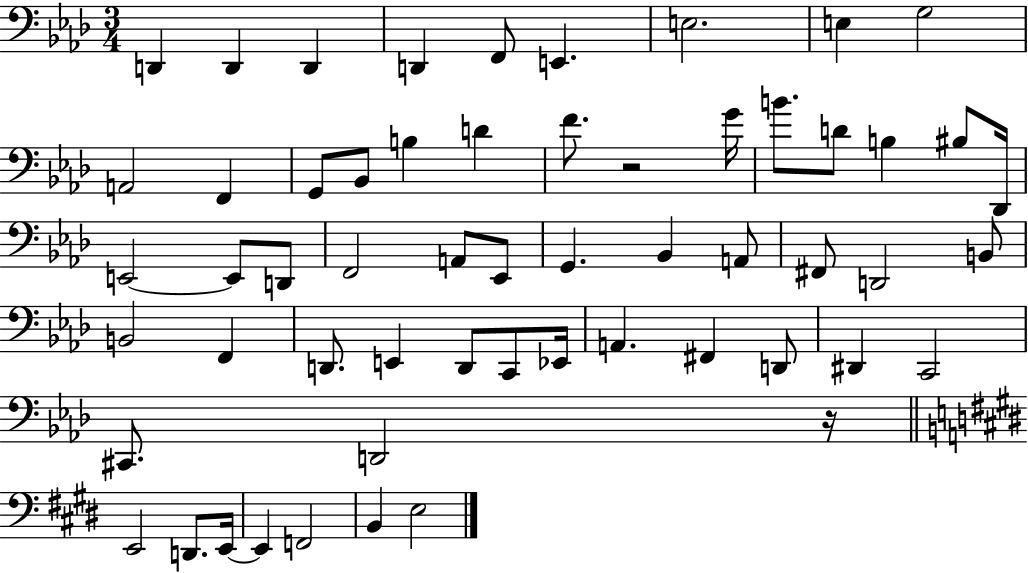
{
  \clef bass
  \numericTimeSignature
  \time 3/4
  \key aes \major
  d,4 d,4 d,4 | d,4 f,8 e,4. | e2. | e4 g2 | \break a,2 f,4 | g,8 bes,8 b4 d'4 | f'8. r2 g'16 | b'8. d'8 b4 bis8 des,16 | \break e,2~ e,8 d,8 | f,2 a,8 ees,8 | g,4. bes,4 a,8 | fis,8 d,2 b,8 | \break b,2 f,4 | d,8. e,4 d,8 c,8 ees,16 | a,4. fis,4 d,8 | dis,4 c,2 | \break cis,8. d,2 r16 | \bar "||" \break \key e \major e,2 d,8. e,16~ | e,4 f,2 | b,4 e2 | \bar "|."
}